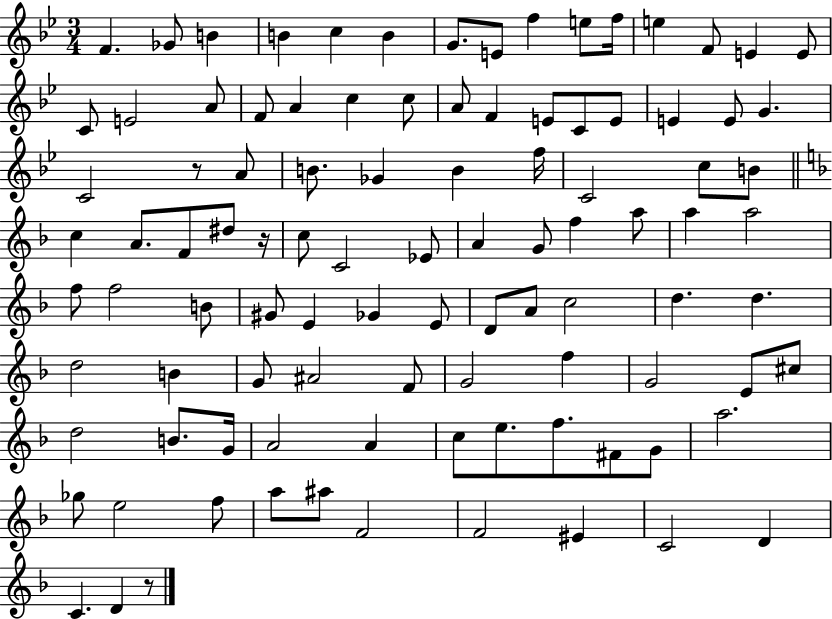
X:1
T:
M:3/4
L:1/8
K:Bb
F3 _G =B2 | =B2 c2 =B2 | G3/2 =E f2 =e f/2 | =e2 F =E2 =E |
C =E4 A | F A2 c2 c | A F2 =E C =E | =E2 =E G3 |
C4 z A | =B3/2 _G2 =B2 f/2 | C4 c =B ||
K:Dm
c2 A3/2 F ^d z/2 | c C4 _E | A2 G f2 a | a2 a4 |
f f4 =B | ^G E2 _G2 E | D A c4 | d3 d3 |
d4 =B2 | G ^A4 F | G4 f2 | G4 E ^c |
d4 =B3/2 G/2 | A4 A2 | c e3/2 f3/2 ^F G | a6 |
_g e4 f | a ^a F4 | F4 ^E2 | C4 D2 |
C3 D2 z |]